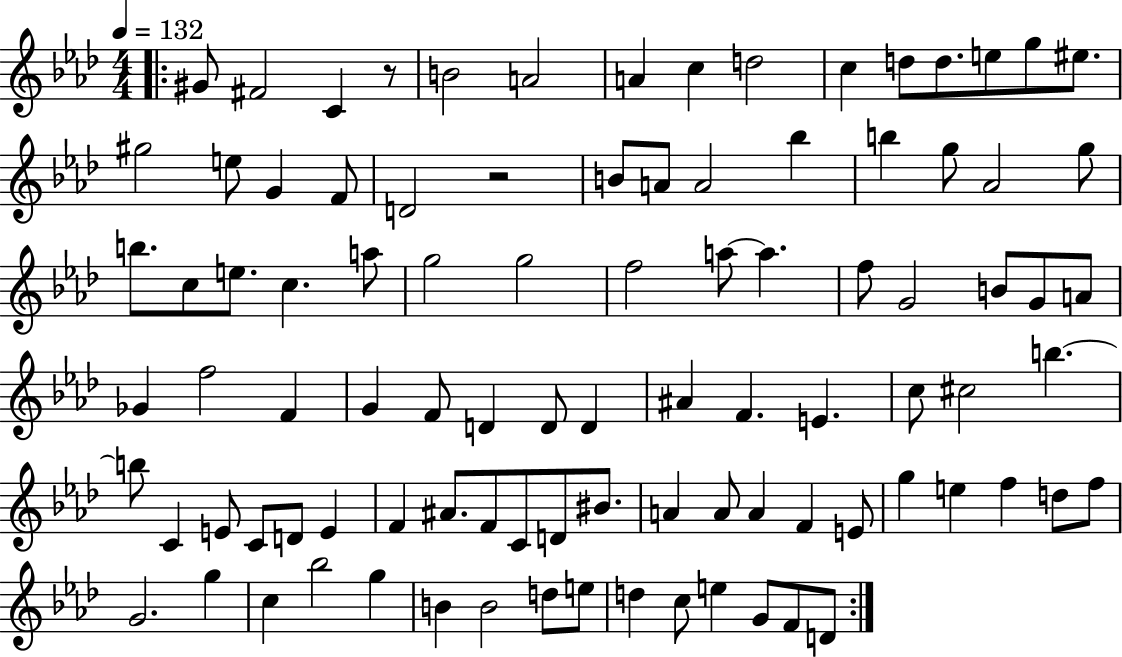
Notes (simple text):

G#4/e F#4/h C4/q R/e B4/h A4/h A4/q C5/q D5/h C5/q D5/e D5/e. E5/e G5/e E#5/e. G#5/h E5/e G4/q F4/e D4/h R/h B4/e A4/e A4/h Bb5/q B5/q G5/e Ab4/h G5/e B5/e. C5/e E5/e. C5/q. A5/e G5/h G5/h F5/h A5/e A5/q. F5/e G4/h B4/e G4/e A4/e Gb4/q F5/h F4/q G4/q F4/e D4/q D4/e D4/q A#4/q F4/q. E4/q. C5/e C#5/h B5/q. B5/e C4/q E4/e C4/e D4/e E4/q F4/q A#4/e. F4/e C4/e D4/e B#4/e. A4/q A4/e A4/q F4/q E4/e G5/q E5/q F5/q D5/e F5/e G4/h. G5/q C5/q Bb5/h G5/q B4/q B4/h D5/e E5/e D5/q C5/e E5/q G4/e F4/e D4/e